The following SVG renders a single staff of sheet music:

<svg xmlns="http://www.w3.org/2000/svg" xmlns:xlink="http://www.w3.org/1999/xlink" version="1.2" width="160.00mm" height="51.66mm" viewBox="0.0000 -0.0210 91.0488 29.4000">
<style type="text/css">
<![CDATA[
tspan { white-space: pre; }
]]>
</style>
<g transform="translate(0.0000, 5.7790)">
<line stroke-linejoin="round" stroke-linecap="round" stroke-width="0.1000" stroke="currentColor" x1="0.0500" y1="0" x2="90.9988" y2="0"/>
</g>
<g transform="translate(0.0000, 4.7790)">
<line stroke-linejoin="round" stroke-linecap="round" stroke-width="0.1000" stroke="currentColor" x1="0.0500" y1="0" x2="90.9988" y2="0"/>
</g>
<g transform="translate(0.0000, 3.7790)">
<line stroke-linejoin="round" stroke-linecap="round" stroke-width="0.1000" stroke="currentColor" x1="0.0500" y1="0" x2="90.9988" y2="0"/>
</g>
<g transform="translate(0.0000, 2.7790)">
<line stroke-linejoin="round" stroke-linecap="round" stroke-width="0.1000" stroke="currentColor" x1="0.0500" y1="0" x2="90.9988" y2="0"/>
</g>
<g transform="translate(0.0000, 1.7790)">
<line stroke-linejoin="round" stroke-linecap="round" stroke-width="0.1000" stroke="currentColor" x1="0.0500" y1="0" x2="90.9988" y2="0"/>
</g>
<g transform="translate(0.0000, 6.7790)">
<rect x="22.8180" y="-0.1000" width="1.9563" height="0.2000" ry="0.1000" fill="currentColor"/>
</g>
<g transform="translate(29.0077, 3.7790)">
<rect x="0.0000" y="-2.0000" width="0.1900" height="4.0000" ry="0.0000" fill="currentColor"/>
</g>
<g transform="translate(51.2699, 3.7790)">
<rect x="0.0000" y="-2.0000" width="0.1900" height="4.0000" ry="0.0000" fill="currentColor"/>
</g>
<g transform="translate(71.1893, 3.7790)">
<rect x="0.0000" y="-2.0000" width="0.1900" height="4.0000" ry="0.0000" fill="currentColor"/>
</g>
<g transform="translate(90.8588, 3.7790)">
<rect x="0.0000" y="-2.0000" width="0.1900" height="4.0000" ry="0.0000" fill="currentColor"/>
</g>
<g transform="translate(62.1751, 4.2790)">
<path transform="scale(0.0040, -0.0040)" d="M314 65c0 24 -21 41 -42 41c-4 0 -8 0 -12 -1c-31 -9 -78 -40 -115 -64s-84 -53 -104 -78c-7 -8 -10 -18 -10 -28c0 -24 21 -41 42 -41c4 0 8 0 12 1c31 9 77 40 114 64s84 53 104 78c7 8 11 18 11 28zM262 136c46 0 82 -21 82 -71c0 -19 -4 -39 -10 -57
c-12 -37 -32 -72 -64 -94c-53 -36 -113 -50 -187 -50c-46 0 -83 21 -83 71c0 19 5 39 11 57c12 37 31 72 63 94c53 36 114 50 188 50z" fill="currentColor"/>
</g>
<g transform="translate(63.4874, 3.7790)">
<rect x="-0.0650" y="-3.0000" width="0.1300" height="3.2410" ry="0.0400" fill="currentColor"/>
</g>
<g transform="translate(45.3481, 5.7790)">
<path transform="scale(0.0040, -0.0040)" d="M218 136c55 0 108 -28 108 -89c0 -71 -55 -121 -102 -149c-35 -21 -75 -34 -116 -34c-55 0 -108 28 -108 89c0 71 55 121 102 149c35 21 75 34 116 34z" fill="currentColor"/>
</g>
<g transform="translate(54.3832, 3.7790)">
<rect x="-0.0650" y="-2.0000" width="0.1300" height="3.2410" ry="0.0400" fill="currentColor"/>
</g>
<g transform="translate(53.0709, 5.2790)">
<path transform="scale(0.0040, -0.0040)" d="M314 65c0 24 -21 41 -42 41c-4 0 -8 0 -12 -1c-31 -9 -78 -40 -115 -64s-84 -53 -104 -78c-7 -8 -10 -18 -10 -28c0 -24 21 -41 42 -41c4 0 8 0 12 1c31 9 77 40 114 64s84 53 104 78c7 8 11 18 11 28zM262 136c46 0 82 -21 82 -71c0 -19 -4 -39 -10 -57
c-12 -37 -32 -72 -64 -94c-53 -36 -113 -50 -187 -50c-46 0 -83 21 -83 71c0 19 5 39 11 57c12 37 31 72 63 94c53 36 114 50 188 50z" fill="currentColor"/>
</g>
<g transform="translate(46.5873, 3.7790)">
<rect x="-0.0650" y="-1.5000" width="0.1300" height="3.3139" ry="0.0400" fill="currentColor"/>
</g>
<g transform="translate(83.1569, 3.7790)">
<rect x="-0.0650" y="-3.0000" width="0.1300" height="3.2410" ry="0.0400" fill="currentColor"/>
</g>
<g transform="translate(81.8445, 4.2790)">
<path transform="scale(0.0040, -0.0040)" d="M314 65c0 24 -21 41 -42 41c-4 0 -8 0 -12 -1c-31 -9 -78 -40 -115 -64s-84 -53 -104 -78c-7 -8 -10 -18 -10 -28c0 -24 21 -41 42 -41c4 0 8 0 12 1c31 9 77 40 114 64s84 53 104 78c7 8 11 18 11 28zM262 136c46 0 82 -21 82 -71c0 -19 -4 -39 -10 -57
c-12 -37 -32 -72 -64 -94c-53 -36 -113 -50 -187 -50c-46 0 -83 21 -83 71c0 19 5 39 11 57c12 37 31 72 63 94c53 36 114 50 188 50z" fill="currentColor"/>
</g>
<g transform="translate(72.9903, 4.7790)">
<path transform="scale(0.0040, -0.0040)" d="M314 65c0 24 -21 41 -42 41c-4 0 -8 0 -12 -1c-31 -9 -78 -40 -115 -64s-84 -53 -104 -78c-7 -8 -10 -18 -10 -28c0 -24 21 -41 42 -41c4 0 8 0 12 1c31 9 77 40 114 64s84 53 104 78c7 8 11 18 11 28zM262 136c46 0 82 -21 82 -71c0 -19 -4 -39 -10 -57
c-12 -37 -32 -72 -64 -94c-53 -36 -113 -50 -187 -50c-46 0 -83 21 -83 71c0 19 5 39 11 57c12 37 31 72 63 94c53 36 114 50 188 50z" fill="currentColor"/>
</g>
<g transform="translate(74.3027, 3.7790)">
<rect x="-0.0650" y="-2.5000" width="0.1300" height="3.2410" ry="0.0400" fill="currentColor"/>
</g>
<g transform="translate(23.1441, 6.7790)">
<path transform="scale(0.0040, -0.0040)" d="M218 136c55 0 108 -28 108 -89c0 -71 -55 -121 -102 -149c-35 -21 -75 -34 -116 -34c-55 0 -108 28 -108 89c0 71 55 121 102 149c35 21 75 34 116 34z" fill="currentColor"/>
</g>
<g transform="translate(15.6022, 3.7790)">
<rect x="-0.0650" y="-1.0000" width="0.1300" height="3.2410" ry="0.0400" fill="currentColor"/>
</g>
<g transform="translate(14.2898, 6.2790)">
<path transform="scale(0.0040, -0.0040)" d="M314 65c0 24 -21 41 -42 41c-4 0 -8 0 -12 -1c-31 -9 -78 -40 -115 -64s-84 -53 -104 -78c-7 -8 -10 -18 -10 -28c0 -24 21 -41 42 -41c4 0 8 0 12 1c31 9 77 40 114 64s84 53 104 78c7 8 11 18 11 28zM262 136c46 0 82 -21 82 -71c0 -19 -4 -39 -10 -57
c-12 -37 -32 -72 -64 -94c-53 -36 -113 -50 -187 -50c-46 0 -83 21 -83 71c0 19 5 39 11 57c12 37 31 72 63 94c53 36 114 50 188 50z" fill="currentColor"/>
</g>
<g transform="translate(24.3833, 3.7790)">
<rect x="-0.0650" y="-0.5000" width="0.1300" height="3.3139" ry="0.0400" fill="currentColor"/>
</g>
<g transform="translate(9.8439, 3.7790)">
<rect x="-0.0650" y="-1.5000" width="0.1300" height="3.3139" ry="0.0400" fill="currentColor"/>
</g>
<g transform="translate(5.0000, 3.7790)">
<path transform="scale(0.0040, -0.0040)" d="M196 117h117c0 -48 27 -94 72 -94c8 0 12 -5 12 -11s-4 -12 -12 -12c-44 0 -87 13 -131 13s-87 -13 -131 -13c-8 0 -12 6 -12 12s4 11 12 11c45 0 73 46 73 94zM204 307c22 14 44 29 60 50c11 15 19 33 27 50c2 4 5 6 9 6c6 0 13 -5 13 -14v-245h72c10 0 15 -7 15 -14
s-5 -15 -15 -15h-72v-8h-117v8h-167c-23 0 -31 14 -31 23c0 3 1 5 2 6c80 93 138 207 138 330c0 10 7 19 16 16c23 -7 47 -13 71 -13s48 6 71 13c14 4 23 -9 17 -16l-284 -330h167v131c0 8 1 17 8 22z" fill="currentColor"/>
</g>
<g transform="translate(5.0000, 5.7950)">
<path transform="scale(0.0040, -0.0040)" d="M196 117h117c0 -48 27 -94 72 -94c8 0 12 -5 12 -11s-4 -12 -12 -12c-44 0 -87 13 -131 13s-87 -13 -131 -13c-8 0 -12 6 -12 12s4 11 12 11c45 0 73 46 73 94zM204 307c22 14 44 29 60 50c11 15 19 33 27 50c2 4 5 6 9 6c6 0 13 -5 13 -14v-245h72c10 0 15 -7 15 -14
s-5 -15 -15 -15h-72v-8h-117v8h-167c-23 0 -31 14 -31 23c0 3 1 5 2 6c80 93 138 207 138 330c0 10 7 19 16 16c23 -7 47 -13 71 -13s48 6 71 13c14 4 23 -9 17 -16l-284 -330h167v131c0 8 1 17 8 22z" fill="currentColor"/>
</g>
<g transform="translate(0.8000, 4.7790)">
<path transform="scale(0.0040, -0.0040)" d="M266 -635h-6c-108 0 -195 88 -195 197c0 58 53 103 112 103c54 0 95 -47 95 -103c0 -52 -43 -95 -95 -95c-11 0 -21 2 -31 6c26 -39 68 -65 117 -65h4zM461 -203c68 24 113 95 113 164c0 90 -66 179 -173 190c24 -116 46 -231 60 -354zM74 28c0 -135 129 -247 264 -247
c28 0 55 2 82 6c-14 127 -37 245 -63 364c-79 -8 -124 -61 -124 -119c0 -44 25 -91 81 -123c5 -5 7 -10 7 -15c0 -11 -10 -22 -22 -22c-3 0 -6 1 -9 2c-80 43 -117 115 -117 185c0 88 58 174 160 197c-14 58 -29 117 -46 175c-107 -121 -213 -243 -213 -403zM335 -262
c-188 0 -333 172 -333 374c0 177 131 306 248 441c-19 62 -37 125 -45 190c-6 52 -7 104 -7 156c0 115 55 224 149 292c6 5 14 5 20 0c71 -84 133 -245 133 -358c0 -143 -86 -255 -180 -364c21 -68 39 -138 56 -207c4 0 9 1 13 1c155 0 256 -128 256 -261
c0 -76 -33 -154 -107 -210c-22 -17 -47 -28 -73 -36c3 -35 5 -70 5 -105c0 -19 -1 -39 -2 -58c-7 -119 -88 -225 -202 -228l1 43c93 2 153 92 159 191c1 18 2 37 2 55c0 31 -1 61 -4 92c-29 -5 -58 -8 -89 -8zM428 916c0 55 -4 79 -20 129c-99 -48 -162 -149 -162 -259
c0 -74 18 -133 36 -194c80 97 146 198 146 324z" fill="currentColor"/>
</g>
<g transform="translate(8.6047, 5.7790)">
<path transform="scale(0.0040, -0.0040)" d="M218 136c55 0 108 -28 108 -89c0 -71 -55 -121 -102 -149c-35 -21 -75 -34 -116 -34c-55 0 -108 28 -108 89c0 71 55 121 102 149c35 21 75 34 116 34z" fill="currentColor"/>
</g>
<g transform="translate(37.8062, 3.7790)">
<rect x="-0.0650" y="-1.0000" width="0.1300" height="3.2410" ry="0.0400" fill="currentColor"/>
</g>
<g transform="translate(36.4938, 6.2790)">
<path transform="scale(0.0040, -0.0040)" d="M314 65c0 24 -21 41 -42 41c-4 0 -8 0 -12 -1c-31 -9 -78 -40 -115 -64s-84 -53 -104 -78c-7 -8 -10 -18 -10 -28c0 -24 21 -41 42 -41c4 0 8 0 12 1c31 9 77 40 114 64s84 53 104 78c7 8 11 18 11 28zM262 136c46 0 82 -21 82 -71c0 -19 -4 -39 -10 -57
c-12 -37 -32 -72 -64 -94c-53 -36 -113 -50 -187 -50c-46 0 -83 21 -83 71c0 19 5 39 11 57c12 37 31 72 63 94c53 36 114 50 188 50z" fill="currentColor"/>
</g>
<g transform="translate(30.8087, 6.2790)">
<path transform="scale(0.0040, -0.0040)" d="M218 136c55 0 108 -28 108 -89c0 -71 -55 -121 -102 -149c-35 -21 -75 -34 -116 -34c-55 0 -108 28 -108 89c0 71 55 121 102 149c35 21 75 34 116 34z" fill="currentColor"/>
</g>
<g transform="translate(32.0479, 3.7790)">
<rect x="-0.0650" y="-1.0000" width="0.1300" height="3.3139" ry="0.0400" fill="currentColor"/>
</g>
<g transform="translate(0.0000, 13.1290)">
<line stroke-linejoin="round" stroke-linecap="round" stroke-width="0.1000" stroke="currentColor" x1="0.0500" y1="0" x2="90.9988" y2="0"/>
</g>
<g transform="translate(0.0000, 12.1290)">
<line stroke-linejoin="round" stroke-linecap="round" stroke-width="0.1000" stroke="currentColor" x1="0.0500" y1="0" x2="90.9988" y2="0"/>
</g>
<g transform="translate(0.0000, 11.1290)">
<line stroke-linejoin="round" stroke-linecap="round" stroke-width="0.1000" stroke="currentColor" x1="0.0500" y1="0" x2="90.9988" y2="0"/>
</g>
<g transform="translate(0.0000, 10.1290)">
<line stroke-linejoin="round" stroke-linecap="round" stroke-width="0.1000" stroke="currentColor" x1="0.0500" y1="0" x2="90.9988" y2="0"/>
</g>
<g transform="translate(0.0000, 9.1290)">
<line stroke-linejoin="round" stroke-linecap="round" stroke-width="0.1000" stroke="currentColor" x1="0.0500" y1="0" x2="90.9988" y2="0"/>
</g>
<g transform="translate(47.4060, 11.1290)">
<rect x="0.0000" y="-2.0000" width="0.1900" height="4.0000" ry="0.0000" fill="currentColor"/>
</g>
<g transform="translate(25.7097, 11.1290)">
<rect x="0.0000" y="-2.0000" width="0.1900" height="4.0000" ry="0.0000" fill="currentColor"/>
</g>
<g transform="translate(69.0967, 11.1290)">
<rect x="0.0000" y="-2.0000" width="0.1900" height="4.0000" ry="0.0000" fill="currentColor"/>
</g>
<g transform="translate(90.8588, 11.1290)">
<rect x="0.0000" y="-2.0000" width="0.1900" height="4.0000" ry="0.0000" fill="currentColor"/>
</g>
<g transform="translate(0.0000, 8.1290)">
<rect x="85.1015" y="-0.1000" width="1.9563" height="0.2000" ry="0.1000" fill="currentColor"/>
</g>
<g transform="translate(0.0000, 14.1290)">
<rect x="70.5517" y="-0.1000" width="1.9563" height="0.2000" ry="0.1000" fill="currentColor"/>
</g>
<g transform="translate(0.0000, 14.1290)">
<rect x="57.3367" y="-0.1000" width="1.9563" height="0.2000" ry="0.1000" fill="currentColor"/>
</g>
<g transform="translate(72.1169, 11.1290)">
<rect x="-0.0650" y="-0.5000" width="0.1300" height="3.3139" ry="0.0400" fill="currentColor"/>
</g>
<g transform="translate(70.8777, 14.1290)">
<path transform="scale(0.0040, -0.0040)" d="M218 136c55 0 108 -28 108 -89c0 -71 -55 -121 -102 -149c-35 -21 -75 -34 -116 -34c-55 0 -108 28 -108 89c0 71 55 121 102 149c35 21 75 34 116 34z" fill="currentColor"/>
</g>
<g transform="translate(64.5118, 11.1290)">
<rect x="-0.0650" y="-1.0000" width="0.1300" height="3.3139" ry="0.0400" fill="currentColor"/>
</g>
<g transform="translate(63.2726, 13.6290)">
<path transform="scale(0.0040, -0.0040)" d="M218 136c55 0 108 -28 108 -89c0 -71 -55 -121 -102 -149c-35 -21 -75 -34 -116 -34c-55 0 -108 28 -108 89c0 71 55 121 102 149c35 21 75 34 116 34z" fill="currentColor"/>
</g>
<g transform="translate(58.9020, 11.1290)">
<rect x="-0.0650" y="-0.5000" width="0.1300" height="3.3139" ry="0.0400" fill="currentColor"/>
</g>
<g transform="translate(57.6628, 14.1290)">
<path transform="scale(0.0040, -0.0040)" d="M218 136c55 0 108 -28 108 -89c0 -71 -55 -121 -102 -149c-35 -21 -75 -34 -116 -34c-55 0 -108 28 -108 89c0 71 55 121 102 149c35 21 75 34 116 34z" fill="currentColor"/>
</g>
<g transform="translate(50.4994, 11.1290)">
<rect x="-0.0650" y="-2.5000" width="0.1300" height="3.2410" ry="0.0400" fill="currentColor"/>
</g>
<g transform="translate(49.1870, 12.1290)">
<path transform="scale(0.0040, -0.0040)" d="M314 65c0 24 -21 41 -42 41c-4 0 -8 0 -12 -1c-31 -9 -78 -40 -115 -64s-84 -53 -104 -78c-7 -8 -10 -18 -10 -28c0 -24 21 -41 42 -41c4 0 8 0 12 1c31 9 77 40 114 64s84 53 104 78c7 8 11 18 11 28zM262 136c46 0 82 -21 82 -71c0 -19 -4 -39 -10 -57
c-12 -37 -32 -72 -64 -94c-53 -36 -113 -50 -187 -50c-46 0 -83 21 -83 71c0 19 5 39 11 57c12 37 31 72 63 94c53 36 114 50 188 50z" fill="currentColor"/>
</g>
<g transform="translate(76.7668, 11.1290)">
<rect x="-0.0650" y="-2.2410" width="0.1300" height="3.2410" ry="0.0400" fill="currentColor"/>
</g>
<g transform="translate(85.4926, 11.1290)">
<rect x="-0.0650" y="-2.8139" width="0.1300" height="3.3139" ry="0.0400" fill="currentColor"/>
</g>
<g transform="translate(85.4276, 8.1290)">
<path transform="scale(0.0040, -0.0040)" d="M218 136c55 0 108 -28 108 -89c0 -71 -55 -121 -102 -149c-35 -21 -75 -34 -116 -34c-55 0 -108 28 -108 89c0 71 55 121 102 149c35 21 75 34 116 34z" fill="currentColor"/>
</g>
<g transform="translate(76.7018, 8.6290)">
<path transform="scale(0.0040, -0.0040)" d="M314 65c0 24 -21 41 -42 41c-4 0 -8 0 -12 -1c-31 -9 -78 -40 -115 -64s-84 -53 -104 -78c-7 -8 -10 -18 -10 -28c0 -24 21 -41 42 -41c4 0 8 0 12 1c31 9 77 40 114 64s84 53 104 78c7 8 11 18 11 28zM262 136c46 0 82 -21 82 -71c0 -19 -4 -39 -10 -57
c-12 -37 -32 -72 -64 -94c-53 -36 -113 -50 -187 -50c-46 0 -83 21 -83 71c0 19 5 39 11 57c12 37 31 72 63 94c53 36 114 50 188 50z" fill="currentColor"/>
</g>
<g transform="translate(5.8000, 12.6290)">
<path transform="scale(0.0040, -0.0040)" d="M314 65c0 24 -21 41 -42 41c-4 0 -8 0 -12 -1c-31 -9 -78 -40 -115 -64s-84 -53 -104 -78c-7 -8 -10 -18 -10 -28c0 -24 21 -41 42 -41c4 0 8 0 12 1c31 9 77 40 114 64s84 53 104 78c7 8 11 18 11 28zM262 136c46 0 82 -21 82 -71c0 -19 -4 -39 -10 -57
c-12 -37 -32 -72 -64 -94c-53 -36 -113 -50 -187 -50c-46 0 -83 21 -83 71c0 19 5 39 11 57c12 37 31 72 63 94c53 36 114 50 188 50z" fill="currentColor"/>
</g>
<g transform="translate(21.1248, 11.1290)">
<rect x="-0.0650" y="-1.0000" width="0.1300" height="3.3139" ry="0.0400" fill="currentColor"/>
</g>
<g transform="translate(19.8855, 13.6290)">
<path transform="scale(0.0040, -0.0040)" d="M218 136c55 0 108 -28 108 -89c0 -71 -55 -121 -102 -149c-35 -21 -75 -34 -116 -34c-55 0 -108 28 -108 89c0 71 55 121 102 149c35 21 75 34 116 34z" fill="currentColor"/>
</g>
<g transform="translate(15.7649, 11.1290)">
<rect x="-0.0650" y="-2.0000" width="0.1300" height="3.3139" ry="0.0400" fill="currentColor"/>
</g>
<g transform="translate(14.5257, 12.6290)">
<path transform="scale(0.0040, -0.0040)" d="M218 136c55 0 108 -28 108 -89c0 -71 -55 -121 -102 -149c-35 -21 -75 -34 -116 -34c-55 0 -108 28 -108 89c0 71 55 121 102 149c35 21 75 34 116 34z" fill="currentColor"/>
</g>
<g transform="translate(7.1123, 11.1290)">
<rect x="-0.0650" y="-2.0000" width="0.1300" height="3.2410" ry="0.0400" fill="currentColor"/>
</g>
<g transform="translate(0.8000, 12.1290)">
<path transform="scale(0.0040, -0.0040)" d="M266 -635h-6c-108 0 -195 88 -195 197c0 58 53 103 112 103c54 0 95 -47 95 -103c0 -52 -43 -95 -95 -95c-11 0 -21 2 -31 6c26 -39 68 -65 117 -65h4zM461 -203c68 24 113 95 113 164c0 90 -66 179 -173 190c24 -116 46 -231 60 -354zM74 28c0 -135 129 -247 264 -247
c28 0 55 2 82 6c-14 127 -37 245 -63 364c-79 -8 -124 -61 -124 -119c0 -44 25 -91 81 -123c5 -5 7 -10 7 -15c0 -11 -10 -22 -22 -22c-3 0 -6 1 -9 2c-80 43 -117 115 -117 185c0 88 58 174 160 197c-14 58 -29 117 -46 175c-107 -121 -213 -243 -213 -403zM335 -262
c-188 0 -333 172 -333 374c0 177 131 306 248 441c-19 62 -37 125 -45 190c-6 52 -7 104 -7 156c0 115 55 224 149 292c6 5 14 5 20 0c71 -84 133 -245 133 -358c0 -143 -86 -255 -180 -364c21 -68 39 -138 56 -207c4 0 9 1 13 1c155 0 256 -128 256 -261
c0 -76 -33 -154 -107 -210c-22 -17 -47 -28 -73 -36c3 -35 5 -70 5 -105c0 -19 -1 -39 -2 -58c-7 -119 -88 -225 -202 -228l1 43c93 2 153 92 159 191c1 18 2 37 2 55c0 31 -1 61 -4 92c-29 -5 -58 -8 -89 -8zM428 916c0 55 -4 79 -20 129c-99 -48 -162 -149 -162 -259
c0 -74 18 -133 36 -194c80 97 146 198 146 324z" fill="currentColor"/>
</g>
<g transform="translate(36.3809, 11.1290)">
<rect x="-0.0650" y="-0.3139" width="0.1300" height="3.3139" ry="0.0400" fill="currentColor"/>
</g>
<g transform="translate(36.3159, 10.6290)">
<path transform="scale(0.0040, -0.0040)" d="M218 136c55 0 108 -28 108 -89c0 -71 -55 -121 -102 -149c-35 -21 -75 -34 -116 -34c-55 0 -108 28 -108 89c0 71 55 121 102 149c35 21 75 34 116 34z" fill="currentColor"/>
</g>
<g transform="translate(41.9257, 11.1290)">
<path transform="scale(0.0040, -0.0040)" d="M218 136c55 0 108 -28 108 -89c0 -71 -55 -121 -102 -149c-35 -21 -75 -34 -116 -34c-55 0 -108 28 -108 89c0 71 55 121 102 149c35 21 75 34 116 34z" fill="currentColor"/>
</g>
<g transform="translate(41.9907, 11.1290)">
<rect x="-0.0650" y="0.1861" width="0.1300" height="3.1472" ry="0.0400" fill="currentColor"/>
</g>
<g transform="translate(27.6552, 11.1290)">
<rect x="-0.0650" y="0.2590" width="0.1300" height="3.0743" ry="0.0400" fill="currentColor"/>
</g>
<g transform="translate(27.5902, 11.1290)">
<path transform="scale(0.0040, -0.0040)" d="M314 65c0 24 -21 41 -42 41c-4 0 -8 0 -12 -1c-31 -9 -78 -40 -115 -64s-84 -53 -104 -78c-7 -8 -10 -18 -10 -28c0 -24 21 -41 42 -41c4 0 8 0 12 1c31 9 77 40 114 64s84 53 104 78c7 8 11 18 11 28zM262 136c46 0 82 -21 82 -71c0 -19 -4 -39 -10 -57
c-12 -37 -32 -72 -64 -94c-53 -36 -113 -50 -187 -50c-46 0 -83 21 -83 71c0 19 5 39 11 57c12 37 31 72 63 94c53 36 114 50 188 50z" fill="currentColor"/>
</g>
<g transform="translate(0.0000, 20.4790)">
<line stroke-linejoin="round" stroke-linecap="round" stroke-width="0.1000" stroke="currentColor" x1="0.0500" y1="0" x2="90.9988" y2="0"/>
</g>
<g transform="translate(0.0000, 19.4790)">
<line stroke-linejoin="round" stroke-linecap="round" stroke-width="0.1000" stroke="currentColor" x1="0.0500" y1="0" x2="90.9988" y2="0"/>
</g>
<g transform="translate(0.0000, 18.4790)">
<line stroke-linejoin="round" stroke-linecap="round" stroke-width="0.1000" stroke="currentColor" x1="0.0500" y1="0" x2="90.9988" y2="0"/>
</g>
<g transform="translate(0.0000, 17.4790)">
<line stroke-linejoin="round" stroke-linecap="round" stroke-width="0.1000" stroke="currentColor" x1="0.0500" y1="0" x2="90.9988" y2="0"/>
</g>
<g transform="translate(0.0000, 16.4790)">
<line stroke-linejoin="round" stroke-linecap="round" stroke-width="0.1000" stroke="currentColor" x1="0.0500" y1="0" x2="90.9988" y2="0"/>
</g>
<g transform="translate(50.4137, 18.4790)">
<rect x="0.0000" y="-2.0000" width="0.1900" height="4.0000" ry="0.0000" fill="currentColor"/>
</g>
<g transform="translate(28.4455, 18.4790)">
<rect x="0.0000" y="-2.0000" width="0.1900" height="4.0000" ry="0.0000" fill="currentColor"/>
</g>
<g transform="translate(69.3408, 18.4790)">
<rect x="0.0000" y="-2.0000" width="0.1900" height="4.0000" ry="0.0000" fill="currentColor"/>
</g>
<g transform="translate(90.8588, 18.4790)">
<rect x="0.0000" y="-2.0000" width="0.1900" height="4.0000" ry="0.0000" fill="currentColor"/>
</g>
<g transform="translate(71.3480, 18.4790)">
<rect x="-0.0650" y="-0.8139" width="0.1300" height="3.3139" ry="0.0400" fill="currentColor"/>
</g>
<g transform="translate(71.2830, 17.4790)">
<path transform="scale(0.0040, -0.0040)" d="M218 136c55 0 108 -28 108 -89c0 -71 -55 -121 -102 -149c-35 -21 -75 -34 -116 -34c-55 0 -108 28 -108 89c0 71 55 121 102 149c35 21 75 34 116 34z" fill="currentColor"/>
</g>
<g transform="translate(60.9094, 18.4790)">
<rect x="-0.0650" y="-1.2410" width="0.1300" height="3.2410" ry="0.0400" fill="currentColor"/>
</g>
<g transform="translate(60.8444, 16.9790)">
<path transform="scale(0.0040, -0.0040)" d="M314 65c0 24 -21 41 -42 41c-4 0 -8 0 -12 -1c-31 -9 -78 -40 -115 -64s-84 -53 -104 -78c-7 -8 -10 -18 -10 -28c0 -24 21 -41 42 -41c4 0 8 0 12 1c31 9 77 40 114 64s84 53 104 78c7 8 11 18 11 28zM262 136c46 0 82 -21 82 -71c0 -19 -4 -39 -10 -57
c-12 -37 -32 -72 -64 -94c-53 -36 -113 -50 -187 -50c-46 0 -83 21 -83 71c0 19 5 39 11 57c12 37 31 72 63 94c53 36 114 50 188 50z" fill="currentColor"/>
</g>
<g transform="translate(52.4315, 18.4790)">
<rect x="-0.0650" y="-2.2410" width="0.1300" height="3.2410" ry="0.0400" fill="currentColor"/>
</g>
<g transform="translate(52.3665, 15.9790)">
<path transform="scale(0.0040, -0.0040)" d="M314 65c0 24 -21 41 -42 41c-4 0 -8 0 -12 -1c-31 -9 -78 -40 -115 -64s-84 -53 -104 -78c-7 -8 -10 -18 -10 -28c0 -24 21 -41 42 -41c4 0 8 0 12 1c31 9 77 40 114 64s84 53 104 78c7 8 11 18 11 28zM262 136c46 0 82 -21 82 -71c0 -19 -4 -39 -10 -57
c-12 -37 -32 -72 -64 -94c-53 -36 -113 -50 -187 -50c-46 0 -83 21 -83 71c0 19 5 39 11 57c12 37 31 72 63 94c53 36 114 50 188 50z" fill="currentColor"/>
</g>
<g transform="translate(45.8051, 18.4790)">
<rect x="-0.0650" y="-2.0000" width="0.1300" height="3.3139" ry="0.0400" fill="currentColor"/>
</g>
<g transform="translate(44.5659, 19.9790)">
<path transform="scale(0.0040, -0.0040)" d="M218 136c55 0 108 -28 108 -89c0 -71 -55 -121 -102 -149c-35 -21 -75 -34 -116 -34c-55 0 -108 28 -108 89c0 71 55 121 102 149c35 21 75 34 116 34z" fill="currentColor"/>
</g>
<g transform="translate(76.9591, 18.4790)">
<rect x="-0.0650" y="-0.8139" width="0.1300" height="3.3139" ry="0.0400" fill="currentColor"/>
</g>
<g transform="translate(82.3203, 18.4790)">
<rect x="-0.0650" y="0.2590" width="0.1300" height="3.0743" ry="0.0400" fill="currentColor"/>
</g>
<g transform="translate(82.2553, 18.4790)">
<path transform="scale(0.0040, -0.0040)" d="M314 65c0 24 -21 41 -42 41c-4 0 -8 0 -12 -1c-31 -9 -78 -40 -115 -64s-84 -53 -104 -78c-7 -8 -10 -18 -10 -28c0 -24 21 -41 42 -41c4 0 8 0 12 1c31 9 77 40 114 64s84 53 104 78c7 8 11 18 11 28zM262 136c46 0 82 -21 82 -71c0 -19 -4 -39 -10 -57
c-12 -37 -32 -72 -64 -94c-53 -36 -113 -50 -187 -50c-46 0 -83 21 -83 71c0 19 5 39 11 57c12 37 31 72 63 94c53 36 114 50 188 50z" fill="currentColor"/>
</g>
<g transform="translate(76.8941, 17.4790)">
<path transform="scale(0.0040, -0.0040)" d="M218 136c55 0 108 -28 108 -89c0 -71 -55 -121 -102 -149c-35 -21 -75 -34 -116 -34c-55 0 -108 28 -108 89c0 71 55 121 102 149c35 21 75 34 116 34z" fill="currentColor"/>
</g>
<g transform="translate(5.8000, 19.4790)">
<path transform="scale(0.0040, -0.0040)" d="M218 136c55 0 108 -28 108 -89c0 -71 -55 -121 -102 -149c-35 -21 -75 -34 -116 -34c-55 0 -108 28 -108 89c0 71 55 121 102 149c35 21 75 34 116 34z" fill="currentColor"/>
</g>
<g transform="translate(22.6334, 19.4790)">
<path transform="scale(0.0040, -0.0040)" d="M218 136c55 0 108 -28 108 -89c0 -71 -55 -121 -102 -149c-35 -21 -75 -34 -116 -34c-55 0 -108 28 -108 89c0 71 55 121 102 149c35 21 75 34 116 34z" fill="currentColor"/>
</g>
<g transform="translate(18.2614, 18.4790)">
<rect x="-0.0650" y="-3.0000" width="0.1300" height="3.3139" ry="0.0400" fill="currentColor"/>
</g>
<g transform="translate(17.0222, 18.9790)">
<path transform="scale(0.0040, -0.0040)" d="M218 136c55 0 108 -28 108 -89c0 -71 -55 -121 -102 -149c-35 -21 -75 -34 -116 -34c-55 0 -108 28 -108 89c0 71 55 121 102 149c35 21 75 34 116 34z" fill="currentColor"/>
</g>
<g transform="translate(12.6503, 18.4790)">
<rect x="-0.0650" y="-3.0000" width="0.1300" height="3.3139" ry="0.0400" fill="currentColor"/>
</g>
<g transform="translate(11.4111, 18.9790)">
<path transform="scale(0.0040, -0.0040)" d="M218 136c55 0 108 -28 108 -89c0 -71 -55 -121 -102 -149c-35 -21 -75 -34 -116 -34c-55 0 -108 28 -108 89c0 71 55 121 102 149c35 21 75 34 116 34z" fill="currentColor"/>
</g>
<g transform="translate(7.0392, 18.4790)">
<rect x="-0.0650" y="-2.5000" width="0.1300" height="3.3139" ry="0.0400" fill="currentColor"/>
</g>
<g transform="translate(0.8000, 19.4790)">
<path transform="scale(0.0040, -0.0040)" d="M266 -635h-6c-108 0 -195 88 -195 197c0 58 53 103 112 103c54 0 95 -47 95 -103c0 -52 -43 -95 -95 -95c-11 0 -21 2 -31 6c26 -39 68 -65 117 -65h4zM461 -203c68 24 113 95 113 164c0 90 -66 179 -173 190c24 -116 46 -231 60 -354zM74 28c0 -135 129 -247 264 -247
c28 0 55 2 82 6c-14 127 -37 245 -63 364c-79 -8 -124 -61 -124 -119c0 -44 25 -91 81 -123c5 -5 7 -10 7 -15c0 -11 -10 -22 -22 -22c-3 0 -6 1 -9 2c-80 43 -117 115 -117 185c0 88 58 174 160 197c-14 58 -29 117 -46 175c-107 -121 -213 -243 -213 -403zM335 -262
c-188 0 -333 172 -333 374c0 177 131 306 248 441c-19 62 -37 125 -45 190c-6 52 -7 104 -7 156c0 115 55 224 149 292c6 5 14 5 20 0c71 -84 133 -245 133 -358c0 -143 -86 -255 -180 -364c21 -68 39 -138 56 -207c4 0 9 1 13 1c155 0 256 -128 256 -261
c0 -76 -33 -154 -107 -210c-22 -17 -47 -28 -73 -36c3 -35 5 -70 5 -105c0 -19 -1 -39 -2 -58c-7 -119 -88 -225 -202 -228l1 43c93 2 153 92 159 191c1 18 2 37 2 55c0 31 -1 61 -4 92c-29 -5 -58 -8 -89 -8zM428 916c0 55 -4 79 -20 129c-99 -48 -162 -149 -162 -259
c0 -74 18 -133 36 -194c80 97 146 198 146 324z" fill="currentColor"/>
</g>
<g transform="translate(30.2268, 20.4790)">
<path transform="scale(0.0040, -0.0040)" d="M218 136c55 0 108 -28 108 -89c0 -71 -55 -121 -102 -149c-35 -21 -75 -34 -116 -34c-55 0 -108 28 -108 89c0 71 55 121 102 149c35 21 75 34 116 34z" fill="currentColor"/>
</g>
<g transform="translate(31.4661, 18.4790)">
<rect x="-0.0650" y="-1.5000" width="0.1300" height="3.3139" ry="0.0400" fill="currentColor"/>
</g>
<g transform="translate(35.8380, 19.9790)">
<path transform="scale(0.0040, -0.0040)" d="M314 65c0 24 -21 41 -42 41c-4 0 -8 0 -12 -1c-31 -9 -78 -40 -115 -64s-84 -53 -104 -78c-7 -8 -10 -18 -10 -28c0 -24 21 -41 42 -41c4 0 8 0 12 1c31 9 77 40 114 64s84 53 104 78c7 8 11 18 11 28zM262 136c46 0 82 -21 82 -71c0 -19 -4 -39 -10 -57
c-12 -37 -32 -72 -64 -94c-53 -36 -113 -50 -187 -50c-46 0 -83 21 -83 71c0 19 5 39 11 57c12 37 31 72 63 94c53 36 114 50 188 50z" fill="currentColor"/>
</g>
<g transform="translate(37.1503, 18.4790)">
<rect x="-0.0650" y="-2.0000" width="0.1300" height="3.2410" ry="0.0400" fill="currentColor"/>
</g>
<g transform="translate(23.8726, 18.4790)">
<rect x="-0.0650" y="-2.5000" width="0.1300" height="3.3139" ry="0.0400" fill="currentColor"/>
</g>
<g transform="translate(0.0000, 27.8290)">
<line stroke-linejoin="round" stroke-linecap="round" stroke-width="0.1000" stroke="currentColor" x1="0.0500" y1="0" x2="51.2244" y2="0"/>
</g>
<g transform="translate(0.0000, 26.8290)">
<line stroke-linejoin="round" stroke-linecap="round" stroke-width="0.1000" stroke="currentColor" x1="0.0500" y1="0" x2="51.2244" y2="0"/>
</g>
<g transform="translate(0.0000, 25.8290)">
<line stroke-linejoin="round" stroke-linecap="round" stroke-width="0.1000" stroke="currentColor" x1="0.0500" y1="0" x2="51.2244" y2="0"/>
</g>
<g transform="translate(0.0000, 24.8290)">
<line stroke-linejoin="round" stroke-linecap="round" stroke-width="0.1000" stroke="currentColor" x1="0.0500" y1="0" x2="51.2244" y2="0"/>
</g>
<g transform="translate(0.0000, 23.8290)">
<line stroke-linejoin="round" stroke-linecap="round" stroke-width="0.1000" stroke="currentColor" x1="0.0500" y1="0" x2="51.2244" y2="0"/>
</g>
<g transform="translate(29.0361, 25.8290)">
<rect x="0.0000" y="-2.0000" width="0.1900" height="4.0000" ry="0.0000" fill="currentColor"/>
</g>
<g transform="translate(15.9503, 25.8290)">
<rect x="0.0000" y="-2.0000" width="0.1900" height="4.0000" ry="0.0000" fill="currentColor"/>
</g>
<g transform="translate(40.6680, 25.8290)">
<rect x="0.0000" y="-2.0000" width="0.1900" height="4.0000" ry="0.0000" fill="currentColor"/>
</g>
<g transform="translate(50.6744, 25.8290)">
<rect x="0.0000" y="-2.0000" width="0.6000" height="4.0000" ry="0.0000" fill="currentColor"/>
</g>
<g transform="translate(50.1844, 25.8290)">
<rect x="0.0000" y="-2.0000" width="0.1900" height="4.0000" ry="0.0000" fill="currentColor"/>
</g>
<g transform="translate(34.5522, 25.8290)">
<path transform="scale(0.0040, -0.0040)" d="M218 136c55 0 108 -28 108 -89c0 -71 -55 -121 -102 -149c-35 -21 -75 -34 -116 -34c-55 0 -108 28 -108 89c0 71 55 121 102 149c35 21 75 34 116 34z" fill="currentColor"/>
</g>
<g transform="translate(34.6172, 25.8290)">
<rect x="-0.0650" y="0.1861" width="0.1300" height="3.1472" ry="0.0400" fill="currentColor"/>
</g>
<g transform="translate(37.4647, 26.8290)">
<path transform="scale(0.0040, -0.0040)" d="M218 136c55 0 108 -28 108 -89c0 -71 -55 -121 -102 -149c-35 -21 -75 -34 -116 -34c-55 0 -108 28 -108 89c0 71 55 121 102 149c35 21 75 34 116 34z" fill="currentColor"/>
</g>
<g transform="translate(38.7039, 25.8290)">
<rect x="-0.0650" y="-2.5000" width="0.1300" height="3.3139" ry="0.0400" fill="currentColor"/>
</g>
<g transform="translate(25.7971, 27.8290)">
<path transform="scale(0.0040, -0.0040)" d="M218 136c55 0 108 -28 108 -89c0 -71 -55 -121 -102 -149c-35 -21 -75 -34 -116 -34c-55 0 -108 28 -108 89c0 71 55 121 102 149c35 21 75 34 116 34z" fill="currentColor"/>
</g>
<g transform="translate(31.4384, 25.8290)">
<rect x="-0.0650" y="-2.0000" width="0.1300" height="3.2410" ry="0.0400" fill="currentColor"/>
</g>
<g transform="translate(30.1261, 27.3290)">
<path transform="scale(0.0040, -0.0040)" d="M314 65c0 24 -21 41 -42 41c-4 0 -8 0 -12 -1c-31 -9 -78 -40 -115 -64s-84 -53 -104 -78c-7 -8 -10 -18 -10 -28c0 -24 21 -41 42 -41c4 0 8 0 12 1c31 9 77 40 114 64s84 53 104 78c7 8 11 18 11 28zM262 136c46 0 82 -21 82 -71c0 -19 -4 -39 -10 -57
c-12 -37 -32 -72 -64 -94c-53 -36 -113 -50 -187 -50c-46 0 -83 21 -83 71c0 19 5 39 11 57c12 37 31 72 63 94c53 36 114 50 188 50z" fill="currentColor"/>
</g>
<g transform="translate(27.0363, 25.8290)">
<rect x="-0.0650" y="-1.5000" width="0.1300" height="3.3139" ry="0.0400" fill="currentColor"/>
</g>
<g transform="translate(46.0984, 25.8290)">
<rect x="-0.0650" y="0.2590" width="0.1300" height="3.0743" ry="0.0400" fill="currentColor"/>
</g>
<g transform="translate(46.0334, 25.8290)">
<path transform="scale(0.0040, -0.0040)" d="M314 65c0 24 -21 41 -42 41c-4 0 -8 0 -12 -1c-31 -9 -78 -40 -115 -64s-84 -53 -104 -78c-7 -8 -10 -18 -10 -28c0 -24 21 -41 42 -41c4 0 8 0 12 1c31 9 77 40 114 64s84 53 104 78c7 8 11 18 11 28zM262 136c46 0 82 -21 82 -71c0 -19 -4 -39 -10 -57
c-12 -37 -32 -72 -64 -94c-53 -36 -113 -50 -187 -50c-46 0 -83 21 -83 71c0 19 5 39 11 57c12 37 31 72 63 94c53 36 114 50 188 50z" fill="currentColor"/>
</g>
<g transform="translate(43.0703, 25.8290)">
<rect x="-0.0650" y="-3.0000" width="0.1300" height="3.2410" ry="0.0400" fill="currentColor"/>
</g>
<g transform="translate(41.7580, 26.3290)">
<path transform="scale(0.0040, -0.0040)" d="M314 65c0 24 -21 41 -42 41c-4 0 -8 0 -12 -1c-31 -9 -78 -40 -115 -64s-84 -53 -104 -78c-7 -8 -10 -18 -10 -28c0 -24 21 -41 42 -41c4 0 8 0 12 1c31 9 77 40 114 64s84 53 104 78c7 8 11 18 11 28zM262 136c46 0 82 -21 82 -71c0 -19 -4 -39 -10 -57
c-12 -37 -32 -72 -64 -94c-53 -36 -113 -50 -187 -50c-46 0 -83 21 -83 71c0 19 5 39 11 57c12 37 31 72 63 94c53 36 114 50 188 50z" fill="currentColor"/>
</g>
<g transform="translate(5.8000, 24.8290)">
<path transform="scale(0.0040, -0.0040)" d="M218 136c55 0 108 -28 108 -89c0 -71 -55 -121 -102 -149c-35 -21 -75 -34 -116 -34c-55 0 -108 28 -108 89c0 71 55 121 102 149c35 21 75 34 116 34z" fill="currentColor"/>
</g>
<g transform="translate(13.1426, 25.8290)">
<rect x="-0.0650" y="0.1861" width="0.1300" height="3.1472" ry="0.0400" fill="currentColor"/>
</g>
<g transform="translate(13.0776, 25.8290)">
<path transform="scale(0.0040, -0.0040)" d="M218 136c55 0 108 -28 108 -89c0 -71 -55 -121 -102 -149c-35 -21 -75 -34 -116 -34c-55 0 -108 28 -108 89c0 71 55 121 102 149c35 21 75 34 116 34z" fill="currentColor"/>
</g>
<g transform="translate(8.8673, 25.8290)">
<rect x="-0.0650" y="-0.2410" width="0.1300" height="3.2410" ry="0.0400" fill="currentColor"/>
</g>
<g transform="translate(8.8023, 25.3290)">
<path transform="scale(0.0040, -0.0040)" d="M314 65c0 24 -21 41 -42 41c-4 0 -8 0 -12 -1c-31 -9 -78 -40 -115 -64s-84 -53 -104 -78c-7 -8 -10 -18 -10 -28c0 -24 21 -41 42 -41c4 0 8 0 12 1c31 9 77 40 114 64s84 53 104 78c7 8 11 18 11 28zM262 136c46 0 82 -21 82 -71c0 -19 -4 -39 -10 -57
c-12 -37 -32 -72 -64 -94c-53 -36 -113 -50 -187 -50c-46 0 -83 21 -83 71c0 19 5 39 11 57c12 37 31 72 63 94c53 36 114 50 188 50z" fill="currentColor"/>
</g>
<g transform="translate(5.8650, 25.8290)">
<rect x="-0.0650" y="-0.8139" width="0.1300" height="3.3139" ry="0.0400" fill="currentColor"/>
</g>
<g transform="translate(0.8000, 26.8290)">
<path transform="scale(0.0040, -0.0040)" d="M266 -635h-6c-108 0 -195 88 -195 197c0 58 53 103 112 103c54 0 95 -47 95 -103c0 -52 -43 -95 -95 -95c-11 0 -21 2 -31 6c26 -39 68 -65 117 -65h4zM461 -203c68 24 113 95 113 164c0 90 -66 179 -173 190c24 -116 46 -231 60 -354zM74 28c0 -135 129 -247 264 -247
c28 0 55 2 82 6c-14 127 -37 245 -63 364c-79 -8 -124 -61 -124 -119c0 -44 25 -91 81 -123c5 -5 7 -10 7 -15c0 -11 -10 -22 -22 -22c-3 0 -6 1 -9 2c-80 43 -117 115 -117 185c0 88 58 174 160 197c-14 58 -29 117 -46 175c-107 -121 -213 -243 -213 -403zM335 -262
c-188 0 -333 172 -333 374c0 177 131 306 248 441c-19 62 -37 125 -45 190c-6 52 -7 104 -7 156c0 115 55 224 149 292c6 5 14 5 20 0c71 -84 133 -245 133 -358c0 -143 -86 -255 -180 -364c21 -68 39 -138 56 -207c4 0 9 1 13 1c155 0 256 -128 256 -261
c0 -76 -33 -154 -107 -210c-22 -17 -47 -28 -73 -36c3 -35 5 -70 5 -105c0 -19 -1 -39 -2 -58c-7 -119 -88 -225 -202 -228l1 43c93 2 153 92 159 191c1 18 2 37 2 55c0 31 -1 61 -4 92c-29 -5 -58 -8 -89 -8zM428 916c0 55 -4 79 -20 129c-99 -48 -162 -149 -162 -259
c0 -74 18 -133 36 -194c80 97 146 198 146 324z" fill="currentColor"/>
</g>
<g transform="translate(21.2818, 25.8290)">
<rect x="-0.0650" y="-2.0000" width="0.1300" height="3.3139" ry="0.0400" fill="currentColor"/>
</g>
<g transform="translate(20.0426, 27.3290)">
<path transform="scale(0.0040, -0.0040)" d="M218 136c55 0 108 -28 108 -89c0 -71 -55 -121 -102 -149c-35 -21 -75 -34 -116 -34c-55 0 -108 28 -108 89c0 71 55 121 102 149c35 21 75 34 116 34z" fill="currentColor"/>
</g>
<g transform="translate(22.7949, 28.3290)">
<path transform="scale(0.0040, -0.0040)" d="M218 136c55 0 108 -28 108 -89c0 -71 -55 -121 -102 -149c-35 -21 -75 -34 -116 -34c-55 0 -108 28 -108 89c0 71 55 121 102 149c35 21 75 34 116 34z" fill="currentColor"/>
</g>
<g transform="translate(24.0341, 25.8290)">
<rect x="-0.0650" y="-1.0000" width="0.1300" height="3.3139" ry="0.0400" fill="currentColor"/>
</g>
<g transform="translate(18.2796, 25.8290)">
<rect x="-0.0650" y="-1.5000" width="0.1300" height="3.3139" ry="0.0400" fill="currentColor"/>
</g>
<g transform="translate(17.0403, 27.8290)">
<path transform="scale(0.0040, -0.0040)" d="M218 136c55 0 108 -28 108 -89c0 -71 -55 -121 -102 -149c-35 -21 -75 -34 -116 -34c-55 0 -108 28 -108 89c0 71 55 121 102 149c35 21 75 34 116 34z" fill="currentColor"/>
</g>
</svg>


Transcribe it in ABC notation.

X:1
T:
M:4/4
L:1/8
K:C
E2 D4 C2 | D2 D4 E2 | F4 A4 | G4 A4 |
F4 F2 D2 | B4 c2 B2 | G4 C2 D2 | C2 g4 a2 |
G2 A2 A2 G2 | E2 F4 F2 | g4 e4 | d2 d2 B4 |
d2 c4 B2 | E2 F2 D2 E2 | F4 B2 G2 | A4 B4 |]